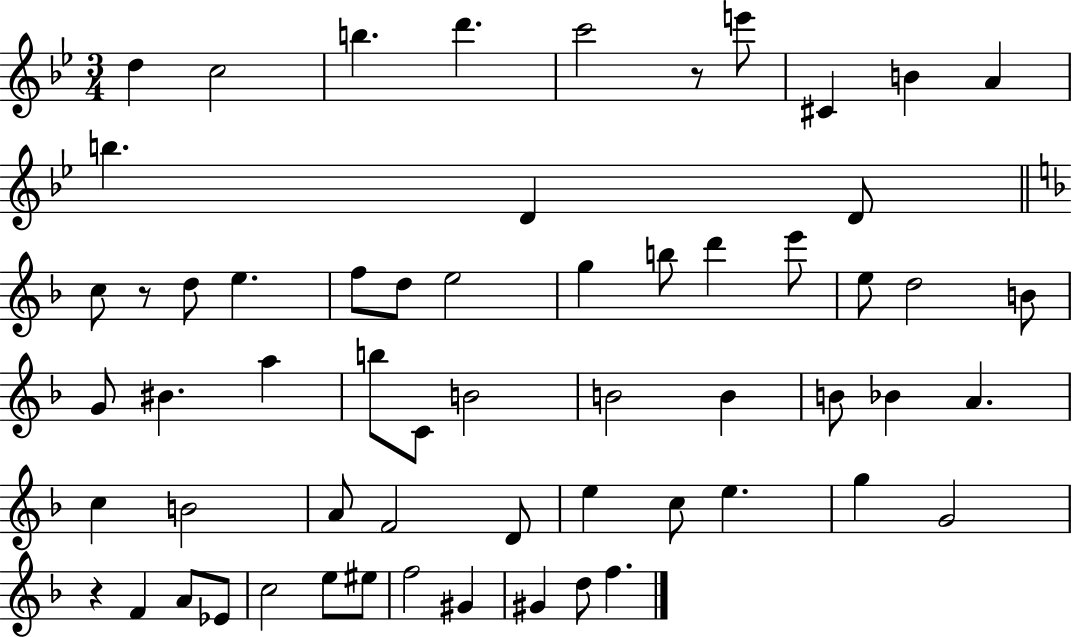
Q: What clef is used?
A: treble